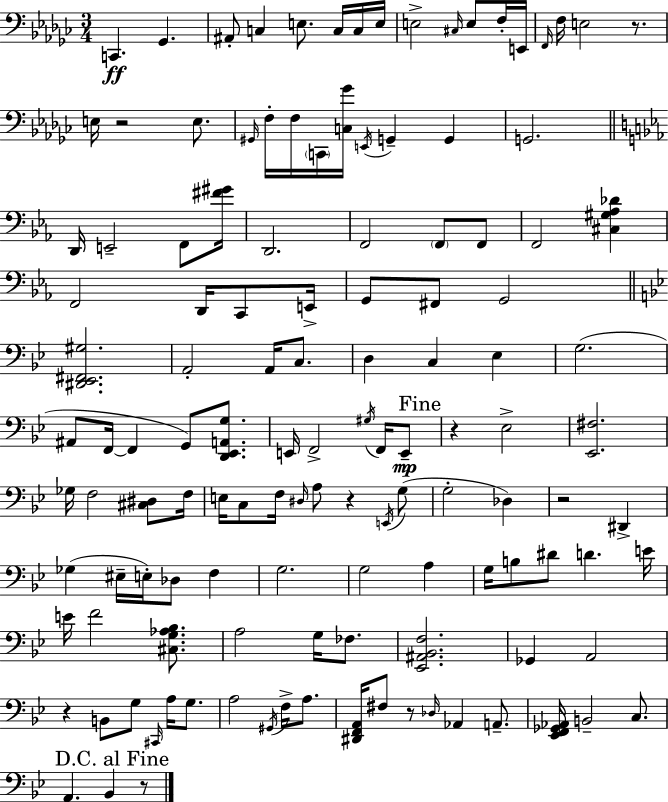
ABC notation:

X:1
T:
M:3/4
L:1/8
K:Ebm clef=bass
!ff!=C,,3 G,,3 | .^A,, =C,2 =E,3/2 =C,/2 =C,/2 =E,/2 | !accent!=E,4 {^C,/2} =E, .F,/2 =E,,/2 | {F,,/2} F,/2 =E,4 z3/2 |
=E,/2 z4 =E,3/2 | {^G,,/2} .F,/2 F,/2 =C,,/2 [=C,_G]/2 {/=E,,/2} !tenuto!=G,,2 =G,,2 | =G,,6 ||
K:Eb clef=bass
D,,/2 !tenuto!=E,,4 F,, [^F^G]/2 | D,,6 | F,,4 F,, F,, | F,,4 [^C,^G,A,_D]2 |
F,,4 D,,/2 C,, !accent!=E,,/2 | G,, ^F,, G,,4 ||
K:Bb clef=bass
[^D,,E,,^F,,^G,]6 | .A,,4 A,,/2 C,3/2 | D,2 C,2 E,2 | (G,6 |
^A,, F,,/2- F,,2 G,,) [D,,E,,=A,,G,]3/2 | =E,,/2 !accent!F,,4 {/^G,/2} F,,/2 !mp!!tenuto!=E,, "^Fine"| z2 !accent!E,4 | [E,,^F,]6 |
_G,/2 F,4 [^C,^D,] F,/2 | =E,/2 C, F,/2 {^D,/2} A, z2 {/=E,,/2} (G, | .G,4 _D,2) | z4 !accent!^D,,2 |
(_G,2 !tenuto!^E,/2 .=E,/2) _D, F,2 | G,6 | G,4 A,2 | G,/2 =B, ^D =D3 =E/2 |
=E/2 F4 [^C,G,_A,B,]3/2 | A,4 G,/2 _F,3/2 | [E,,^A,,B,,F,]6 | _G,,2 A,,4 |
z2 =B,, G, {^C,,/2} A,/2 G,3/2 | A,4 {/^G,,/2} !accent!F,/2 A,3/2 | [^D,,F,,A,,]/2 ^F, z {_D,/2} _A,,2 !tenuto!=A,,3/2 | [E,,F,,_G,,_A,,]/2 !tenuto!=B,,4 C,3/2 |
A,,3 B,,2 z "^D.C. al Fine"|]